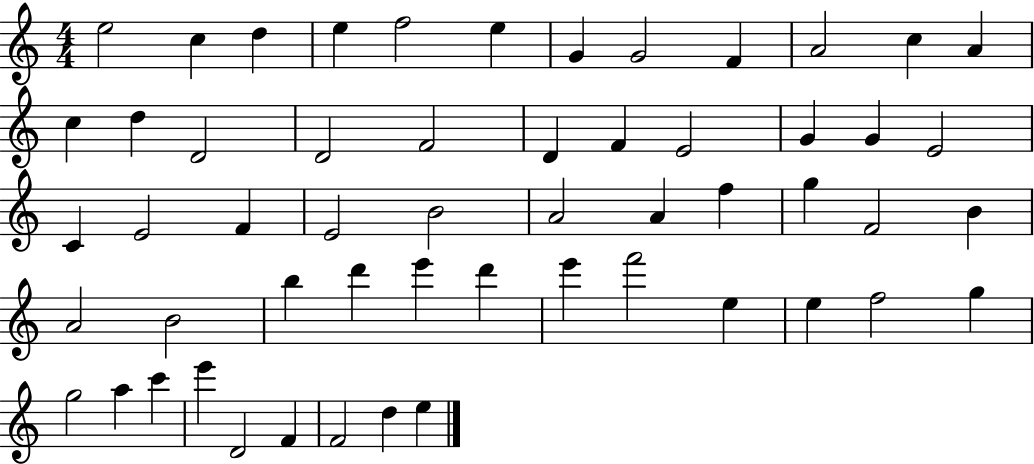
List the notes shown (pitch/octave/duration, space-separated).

E5/h C5/q D5/q E5/q F5/h E5/q G4/q G4/h F4/q A4/h C5/q A4/q C5/q D5/q D4/h D4/h F4/h D4/q F4/q E4/h G4/q G4/q E4/h C4/q E4/h F4/q E4/h B4/h A4/h A4/q F5/q G5/q F4/h B4/q A4/h B4/h B5/q D6/q E6/q D6/q E6/q F6/h E5/q E5/q F5/h G5/q G5/h A5/q C6/q E6/q D4/h F4/q F4/h D5/q E5/q